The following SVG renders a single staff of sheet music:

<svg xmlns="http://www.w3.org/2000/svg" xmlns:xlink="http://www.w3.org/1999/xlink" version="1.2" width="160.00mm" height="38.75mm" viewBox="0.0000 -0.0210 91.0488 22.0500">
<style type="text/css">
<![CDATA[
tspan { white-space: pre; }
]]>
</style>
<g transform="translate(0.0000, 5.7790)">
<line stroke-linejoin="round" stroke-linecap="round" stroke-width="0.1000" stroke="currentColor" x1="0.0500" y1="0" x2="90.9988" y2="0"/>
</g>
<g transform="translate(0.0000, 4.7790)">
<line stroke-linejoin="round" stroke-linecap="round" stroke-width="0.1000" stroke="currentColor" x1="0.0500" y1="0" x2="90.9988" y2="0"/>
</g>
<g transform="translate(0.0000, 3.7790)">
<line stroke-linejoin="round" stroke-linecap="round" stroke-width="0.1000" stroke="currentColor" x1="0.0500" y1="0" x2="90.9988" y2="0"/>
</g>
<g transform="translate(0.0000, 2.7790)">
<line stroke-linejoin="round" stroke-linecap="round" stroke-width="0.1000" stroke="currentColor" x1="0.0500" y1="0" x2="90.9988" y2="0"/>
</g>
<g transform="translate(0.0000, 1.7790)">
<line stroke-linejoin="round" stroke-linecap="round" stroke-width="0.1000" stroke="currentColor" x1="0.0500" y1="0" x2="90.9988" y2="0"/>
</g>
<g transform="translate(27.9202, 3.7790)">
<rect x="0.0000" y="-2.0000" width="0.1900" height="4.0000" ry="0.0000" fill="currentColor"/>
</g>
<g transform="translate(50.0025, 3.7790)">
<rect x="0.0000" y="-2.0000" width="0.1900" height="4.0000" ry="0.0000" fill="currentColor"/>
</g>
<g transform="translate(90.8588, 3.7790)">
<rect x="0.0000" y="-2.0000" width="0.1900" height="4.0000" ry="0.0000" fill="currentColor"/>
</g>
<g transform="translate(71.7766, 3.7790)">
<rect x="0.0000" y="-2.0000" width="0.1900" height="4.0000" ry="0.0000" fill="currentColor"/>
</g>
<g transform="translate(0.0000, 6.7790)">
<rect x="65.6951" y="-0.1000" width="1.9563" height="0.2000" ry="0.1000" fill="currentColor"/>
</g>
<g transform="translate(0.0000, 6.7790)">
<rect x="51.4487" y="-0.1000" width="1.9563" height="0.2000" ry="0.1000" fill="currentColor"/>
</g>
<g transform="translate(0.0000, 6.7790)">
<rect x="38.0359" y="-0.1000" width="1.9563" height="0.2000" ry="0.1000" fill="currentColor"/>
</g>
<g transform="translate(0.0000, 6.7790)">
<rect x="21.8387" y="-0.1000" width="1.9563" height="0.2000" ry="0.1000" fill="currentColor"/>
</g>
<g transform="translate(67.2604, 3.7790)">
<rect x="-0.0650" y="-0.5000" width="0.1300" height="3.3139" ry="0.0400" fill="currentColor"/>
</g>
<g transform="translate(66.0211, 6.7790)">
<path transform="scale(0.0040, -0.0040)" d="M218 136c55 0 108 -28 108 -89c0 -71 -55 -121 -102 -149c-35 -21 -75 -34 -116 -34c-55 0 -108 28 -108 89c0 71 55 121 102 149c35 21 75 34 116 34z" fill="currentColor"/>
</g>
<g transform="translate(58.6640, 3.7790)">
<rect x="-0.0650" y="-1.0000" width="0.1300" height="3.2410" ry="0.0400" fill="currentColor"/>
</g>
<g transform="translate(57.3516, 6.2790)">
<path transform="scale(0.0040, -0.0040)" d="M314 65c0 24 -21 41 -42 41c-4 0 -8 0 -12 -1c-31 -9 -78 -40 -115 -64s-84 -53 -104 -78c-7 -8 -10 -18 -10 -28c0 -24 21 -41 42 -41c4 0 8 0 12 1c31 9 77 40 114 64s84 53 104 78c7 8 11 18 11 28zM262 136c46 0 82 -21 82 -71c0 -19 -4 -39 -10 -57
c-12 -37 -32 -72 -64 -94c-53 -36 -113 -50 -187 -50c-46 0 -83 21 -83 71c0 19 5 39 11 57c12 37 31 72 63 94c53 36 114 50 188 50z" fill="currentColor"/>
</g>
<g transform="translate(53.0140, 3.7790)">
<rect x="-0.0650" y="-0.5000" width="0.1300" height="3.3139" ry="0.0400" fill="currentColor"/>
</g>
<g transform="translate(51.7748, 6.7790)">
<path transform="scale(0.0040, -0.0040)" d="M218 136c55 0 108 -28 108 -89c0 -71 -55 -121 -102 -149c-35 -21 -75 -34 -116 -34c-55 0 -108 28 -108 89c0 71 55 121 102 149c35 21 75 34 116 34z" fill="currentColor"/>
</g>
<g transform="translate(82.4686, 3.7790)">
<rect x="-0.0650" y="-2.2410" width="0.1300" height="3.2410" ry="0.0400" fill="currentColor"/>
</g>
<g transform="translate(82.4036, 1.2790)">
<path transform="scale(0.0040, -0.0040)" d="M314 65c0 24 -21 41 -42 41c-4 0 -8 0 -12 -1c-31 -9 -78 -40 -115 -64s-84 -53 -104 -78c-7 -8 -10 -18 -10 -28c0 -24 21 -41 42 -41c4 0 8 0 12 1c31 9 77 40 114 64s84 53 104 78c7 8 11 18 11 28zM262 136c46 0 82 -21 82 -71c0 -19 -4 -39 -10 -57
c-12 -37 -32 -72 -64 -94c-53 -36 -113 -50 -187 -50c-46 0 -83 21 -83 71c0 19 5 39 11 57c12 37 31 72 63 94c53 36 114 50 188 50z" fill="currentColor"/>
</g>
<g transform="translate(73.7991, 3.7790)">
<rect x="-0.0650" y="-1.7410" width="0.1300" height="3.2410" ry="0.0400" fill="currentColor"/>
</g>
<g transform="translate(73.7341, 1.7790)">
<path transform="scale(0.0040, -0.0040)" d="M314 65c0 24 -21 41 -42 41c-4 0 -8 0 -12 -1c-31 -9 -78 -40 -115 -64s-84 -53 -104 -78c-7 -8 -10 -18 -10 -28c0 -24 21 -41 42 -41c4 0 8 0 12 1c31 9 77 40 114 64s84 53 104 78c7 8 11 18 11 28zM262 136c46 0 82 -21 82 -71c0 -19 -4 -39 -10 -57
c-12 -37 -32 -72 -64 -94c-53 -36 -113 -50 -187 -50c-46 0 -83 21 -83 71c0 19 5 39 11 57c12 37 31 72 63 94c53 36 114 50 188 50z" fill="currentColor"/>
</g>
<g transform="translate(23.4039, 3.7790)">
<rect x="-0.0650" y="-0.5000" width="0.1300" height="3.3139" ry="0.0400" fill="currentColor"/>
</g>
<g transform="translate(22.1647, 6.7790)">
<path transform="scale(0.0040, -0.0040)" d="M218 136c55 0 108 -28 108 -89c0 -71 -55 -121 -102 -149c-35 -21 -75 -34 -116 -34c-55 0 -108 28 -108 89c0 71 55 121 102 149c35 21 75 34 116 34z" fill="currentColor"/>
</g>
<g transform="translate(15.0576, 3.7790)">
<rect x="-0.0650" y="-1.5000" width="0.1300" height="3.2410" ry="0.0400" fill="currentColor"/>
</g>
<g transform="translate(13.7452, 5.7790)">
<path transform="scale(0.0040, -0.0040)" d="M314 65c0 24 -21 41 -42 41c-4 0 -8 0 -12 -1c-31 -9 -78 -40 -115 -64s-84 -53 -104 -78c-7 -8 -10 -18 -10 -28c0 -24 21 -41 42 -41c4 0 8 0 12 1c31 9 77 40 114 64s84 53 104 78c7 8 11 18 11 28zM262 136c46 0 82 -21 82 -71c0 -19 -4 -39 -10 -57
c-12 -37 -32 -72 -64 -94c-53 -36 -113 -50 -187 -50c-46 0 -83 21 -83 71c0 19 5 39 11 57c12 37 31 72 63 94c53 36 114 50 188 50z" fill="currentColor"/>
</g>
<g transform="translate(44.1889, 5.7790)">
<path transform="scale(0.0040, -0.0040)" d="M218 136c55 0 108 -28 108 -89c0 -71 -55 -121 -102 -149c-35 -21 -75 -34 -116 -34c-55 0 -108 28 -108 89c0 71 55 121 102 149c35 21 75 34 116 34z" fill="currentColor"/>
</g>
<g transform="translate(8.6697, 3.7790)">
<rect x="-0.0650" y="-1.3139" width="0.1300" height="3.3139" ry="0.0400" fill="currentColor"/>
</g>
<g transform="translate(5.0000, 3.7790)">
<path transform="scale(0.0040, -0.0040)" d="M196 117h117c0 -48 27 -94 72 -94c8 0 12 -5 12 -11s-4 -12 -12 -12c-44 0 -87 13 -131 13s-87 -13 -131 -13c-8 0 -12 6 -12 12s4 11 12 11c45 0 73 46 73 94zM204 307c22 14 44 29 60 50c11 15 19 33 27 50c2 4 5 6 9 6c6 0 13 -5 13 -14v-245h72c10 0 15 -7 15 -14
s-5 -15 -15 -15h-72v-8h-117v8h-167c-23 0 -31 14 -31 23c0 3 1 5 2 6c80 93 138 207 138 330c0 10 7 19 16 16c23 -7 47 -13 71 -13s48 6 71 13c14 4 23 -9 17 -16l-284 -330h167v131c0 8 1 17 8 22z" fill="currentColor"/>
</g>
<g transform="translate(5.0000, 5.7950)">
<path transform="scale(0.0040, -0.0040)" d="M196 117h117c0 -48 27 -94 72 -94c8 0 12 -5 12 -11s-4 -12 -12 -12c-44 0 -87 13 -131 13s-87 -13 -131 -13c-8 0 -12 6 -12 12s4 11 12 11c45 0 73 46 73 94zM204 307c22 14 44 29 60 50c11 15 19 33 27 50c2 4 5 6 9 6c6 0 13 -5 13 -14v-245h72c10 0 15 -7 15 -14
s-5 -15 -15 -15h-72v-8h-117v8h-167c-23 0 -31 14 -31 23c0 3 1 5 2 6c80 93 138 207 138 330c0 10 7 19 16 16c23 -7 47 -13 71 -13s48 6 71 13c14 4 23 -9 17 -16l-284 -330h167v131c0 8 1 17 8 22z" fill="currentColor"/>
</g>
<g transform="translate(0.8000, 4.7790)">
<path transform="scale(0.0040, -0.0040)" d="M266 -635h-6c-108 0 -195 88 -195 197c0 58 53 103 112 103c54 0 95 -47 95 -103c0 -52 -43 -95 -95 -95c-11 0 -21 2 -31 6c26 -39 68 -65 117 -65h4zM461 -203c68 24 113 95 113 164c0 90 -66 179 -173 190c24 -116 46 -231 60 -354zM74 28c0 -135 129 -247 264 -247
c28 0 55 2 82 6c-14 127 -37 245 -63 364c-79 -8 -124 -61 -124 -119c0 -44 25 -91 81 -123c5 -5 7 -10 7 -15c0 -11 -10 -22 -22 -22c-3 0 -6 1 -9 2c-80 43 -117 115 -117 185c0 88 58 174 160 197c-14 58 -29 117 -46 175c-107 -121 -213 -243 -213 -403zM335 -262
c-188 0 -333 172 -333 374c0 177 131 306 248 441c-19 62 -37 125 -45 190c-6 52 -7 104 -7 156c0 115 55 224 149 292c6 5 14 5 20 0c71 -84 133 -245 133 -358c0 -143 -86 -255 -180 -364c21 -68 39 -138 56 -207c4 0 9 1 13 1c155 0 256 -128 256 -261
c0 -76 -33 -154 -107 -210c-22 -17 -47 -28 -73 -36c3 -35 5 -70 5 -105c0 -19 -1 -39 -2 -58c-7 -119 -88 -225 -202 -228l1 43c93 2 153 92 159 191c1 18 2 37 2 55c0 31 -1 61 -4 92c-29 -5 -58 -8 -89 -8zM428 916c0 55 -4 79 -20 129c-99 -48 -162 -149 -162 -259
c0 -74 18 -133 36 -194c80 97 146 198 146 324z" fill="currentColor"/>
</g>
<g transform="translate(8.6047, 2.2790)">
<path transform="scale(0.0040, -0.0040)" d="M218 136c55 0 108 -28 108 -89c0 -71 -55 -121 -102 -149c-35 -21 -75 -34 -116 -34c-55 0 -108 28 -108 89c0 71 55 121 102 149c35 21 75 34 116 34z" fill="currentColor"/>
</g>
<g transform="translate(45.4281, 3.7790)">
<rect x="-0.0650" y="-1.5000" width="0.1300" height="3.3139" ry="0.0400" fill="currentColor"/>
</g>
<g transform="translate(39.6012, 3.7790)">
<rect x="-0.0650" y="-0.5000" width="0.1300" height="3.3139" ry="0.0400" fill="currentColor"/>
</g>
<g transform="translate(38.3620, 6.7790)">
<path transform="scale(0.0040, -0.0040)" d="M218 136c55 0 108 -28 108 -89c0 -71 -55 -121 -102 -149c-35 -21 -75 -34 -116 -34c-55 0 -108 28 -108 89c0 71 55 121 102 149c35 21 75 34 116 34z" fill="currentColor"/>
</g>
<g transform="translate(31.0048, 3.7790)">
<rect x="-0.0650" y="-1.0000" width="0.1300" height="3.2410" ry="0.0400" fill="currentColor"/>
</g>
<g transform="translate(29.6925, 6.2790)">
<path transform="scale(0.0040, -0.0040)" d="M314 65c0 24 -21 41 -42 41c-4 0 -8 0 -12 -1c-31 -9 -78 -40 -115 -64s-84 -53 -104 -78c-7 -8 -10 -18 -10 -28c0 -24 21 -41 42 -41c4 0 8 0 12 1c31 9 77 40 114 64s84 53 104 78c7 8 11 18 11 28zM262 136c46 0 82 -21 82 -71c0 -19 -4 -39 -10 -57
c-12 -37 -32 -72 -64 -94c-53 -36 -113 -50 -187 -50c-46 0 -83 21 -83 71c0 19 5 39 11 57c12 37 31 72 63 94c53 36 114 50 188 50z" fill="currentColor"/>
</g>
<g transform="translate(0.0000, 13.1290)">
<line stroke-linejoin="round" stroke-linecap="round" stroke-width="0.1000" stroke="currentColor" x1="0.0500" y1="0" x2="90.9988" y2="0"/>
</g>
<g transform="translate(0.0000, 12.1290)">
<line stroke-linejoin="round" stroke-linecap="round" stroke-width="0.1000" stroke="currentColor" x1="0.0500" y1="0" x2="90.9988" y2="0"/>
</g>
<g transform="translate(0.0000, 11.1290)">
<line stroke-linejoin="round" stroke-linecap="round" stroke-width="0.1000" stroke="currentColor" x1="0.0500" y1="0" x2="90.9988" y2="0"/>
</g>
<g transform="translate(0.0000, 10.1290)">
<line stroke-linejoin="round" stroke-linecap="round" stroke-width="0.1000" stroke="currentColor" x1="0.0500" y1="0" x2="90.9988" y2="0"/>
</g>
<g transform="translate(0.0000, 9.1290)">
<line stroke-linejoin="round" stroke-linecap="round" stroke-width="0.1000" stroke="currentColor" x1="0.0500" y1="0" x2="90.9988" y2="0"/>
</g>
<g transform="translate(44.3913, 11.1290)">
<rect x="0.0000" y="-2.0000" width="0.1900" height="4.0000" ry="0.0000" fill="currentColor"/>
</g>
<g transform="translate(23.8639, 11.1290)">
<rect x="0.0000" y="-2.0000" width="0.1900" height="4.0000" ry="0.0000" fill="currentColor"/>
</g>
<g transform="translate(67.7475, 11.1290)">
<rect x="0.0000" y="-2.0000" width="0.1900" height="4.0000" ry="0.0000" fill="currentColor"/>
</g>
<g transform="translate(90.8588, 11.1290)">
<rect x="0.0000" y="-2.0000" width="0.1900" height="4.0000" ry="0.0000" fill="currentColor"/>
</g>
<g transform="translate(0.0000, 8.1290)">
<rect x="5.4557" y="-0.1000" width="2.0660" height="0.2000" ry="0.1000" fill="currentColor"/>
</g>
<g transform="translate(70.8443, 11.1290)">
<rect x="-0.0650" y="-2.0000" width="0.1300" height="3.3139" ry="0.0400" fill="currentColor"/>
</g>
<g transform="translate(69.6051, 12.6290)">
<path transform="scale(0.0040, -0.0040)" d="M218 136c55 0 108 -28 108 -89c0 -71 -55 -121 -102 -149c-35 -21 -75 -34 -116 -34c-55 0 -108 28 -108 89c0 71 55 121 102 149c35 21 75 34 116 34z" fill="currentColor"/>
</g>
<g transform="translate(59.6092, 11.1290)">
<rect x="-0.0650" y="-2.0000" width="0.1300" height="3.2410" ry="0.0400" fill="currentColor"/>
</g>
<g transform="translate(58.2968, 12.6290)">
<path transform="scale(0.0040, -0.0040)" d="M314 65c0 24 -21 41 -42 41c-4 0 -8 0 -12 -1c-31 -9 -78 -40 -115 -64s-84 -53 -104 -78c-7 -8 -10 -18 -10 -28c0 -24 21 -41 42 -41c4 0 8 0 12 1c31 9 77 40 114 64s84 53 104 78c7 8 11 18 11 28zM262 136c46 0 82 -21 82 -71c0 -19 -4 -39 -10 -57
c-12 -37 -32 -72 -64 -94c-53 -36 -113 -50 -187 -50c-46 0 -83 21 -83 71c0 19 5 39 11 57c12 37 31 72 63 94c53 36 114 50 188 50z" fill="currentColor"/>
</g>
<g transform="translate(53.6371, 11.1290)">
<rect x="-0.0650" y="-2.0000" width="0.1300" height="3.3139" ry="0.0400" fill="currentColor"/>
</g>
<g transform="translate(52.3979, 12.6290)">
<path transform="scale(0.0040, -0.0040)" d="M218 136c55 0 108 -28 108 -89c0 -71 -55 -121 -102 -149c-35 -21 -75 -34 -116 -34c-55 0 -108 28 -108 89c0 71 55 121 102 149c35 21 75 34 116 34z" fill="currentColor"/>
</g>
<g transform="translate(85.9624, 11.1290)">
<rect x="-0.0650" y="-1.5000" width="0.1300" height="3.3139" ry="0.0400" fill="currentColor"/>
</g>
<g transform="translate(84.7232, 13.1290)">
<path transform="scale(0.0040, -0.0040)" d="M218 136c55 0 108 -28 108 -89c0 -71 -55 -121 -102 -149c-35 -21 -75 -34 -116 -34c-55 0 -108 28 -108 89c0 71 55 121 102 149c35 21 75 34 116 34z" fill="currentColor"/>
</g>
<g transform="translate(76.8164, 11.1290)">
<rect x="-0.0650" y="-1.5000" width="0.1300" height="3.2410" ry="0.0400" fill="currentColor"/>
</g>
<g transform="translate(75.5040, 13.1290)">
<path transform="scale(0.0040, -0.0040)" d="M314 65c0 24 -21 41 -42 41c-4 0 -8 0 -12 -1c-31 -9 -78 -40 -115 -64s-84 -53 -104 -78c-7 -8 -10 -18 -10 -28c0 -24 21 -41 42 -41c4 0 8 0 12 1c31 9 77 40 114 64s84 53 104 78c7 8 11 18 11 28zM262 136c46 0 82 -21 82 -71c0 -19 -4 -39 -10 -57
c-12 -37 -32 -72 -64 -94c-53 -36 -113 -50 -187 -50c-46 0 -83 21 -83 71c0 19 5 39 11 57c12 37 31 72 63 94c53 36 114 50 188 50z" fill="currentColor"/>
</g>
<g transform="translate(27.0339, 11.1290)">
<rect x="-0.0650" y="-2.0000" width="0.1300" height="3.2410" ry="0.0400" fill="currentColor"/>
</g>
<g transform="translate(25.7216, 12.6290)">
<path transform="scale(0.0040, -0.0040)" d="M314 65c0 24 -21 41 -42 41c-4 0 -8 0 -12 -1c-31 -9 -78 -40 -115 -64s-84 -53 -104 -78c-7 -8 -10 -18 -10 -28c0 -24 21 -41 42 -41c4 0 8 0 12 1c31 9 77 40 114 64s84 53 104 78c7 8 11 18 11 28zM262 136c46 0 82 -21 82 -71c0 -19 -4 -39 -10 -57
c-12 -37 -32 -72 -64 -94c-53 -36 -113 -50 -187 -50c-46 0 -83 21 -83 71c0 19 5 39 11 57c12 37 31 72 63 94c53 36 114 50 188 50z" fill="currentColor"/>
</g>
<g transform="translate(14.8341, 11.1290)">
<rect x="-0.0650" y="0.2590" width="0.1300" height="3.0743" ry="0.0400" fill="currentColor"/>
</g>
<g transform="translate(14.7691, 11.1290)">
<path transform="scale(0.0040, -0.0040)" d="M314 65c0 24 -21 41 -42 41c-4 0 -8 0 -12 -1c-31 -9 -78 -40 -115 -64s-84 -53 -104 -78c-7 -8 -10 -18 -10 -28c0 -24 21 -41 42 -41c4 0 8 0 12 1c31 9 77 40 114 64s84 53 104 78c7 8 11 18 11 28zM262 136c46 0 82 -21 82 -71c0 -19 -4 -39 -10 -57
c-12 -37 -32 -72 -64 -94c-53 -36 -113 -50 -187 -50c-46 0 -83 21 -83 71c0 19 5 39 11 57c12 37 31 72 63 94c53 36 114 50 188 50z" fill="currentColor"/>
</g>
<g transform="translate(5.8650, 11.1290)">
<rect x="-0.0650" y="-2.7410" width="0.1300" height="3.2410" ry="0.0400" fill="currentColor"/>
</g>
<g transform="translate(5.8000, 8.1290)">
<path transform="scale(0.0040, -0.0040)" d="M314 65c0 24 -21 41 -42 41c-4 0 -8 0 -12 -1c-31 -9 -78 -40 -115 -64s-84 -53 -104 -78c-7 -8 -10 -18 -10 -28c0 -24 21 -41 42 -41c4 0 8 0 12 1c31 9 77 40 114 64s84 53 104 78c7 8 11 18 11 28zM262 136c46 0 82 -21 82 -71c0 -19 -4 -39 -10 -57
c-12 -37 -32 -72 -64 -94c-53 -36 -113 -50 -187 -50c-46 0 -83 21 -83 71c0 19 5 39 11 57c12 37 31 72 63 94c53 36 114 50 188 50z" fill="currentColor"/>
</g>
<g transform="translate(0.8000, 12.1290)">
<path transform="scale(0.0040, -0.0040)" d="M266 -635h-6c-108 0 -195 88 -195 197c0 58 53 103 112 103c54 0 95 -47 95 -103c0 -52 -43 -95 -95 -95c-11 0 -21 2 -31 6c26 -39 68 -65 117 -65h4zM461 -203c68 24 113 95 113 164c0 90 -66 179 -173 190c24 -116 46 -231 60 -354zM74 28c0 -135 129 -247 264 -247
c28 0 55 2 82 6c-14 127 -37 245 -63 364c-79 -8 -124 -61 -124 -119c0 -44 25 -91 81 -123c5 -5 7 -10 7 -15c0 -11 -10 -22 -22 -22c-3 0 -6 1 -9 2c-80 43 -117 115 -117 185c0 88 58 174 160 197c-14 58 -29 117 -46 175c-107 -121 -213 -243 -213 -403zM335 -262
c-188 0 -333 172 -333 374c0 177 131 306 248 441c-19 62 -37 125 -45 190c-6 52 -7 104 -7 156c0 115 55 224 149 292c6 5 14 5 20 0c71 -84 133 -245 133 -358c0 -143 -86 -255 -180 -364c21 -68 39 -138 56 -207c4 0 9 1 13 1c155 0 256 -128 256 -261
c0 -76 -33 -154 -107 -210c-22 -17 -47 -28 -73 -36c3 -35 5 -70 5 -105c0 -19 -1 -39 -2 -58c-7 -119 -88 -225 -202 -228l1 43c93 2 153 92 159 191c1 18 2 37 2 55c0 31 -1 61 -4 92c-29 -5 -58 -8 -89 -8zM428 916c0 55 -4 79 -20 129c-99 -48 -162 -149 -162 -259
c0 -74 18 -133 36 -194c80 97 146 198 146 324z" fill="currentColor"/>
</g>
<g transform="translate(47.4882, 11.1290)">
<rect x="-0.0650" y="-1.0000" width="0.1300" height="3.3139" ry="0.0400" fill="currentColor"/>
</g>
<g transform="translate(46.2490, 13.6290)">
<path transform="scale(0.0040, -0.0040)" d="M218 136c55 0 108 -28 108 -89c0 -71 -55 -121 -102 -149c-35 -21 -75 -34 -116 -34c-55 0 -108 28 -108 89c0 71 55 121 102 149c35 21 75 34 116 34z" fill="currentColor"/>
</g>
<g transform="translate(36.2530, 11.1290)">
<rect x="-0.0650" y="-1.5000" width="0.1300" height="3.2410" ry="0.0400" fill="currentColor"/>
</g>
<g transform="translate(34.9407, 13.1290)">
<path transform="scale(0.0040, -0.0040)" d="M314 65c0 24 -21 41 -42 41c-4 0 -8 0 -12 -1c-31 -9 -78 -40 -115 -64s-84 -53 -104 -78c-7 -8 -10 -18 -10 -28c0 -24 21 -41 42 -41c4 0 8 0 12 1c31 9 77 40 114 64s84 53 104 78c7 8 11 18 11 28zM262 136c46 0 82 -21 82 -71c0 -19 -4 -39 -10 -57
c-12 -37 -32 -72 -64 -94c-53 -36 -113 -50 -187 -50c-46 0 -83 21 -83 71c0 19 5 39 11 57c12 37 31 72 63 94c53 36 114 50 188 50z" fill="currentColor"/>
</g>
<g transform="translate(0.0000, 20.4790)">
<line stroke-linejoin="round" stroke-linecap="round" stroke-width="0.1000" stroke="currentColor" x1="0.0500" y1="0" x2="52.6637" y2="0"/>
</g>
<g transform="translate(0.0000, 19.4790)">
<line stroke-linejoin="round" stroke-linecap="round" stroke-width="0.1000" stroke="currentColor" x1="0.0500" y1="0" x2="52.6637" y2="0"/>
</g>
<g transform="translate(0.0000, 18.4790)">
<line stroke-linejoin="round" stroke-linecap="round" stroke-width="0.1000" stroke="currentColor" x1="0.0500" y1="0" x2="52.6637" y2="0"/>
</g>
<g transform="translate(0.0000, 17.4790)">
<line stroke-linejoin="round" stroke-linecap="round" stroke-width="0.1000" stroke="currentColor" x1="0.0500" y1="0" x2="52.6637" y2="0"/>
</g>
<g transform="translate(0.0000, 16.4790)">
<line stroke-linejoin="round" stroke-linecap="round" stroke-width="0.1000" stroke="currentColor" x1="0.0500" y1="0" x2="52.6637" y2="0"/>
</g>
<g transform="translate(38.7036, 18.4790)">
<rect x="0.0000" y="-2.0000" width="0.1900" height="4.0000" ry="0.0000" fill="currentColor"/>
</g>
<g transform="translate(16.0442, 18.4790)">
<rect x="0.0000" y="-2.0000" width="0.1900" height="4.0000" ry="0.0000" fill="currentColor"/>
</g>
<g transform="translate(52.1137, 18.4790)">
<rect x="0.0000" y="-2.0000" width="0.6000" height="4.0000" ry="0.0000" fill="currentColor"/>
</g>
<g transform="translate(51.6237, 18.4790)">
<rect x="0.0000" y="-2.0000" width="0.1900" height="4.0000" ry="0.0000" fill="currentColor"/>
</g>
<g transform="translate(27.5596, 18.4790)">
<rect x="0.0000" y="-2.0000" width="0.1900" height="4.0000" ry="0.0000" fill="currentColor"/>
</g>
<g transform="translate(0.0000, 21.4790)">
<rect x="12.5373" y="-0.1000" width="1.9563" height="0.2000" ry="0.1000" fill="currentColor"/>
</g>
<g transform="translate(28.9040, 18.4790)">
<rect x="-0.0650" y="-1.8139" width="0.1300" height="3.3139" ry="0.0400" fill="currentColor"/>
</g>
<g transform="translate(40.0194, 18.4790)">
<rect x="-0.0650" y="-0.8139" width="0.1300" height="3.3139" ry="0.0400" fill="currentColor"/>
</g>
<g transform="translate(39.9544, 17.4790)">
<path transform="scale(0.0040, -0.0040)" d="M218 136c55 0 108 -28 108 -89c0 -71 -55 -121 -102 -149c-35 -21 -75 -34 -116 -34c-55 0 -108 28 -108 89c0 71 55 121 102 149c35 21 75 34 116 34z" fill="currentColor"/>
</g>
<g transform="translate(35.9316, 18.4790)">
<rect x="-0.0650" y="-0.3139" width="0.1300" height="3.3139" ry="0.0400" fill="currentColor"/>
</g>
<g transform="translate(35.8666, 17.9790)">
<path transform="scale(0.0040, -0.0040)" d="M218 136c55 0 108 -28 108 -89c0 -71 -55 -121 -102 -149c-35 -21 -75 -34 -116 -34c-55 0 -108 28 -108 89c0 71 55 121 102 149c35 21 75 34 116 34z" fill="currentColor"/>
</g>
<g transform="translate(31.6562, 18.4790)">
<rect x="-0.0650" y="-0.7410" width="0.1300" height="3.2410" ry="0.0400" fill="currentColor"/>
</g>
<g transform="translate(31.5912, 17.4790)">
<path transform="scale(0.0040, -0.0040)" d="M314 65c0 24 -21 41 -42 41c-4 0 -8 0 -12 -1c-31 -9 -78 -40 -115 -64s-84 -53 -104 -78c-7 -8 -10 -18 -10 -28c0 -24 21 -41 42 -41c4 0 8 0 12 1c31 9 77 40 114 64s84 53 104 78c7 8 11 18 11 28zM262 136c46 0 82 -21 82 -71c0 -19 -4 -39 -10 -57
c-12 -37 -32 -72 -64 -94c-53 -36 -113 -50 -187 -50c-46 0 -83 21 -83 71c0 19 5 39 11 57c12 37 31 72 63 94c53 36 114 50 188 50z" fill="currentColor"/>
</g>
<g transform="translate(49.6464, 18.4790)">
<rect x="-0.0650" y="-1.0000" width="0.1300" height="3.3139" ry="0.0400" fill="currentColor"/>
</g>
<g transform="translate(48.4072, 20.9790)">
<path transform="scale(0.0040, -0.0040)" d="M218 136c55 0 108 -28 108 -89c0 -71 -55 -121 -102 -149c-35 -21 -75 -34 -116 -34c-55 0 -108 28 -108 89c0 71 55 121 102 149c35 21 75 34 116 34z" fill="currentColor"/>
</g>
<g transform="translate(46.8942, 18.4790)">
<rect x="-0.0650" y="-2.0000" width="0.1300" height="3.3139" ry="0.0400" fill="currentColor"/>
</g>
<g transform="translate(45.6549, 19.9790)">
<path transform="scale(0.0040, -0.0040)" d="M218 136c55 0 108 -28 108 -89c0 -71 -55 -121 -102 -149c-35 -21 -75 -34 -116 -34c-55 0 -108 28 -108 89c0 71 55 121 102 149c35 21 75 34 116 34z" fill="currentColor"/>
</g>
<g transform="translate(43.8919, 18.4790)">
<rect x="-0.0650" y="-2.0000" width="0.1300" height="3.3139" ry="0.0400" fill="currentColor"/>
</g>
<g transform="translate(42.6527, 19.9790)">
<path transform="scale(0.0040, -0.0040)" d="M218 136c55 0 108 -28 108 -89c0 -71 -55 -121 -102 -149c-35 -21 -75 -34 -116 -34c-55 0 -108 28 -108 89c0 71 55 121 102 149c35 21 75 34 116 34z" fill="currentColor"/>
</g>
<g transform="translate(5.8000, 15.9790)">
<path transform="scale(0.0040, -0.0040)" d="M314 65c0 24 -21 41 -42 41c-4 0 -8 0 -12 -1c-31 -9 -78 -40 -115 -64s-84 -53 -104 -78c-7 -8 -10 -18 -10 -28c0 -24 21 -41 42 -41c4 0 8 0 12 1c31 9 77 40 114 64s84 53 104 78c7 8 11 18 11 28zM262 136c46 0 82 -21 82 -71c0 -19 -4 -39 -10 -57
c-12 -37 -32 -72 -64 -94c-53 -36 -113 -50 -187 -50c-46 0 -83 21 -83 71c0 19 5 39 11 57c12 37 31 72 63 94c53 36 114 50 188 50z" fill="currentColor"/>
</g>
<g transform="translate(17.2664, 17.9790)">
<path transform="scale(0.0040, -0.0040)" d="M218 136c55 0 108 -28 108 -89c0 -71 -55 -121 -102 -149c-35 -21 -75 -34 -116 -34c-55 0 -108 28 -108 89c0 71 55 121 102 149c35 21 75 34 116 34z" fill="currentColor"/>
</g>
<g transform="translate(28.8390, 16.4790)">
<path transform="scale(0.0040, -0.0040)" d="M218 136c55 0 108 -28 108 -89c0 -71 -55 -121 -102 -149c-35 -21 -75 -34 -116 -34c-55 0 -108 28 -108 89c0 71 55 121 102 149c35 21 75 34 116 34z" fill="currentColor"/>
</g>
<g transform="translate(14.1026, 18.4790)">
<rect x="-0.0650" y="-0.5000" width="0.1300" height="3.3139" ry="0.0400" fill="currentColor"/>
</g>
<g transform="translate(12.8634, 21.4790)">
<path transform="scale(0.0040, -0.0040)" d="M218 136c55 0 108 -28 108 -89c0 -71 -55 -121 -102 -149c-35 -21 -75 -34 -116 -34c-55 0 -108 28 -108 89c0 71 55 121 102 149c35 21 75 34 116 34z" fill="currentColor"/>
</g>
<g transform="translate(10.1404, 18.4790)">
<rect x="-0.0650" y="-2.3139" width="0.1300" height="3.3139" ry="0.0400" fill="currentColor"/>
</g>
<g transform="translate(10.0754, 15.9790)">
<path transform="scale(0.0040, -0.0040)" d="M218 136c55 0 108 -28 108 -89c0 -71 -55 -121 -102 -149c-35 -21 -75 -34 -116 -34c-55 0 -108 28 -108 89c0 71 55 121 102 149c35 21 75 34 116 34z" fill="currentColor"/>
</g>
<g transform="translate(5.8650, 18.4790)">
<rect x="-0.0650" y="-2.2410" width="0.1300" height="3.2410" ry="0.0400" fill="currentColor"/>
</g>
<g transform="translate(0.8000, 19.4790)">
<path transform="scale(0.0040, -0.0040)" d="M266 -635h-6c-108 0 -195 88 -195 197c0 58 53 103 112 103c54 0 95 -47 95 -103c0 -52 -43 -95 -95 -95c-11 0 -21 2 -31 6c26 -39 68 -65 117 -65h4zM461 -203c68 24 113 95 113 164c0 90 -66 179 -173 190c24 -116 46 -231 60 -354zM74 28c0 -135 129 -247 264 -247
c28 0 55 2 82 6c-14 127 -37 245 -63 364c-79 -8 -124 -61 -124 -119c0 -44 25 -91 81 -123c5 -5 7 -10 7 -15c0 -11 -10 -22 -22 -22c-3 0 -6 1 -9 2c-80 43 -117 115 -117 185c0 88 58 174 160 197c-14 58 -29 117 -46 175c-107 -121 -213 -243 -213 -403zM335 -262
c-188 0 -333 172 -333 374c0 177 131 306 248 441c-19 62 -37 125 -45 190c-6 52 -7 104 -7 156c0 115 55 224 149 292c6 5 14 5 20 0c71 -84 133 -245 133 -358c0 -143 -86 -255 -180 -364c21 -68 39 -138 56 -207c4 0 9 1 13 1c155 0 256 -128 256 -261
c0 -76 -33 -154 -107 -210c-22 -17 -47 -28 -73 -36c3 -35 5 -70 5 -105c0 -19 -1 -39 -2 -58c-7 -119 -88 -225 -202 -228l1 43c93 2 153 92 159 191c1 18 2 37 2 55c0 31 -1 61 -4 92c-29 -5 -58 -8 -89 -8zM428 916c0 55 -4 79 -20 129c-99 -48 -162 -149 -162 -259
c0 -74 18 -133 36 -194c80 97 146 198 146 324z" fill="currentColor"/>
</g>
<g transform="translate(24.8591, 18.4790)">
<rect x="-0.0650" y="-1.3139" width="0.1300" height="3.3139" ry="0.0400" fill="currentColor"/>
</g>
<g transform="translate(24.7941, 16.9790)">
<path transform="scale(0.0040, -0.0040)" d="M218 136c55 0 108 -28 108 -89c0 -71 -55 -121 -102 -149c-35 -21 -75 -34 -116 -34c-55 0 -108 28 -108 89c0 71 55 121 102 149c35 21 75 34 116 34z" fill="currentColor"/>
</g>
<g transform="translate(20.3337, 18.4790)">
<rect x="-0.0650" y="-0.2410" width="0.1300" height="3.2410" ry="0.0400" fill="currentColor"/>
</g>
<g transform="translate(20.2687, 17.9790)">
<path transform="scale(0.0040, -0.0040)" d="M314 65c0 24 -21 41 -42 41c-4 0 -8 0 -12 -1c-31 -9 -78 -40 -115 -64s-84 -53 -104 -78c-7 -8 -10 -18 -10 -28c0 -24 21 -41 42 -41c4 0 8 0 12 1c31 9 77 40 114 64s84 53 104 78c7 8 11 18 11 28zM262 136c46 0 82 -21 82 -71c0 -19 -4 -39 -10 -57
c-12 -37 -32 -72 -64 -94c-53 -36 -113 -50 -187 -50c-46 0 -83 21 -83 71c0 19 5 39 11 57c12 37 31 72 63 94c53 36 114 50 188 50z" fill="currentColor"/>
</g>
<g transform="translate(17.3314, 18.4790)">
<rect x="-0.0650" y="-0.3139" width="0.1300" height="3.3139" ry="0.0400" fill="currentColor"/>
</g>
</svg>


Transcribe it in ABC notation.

X:1
T:
M:4/4
L:1/8
K:C
e2 E4 C2 | D4 C2 E2 | C2 D4 C2 | f4 g4 |
a4 B4 | F4 E4 | D2 F2 F4 | F2 E4 E2 |
g4 g2 C2 | c2 c4 e2 | f2 d4 c2 | d2 F2 F2 D2 |]